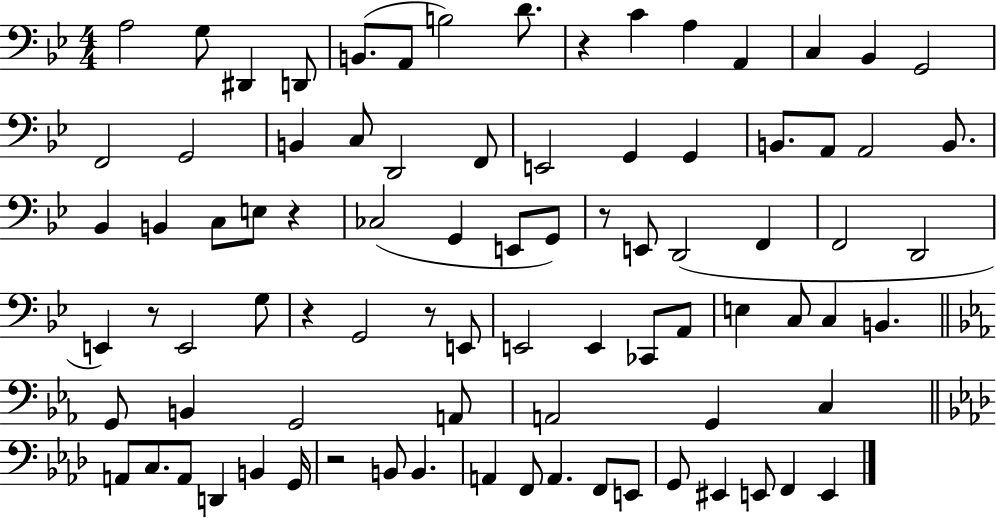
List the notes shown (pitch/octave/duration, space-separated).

A3/h G3/e D#2/q D2/e B2/e. A2/e B3/h D4/e. R/q C4/q A3/q A2/q C3/q Bb2/q G2/h F2/h G2/h B2/q C3/e D2/h F2/e E2/h G2/q G2/q B2/e. A2/e A2/h B2/e. Bb2/q B2/q C3/e E3/e R/q Cb3/h G2/q E2/e G2/e R/e E2/e D2/h F2/q F2/h D2/h E2/q R/e E2/h G3/e R/q G2/h R/e E2/e E2/h E2/q Cb2/e A2/e E3/q C3/e C3/q B2/q. G2/e B2/q G2/h A2/e A2/h G2/q C3/q A2/e C3/e. A2/e D2/q B2/q G2/s R/h B2/e B2/q. A2/q F2/e A2/q. F2/e E2/e G2/e E#2/q E2/e F2/q E2/q